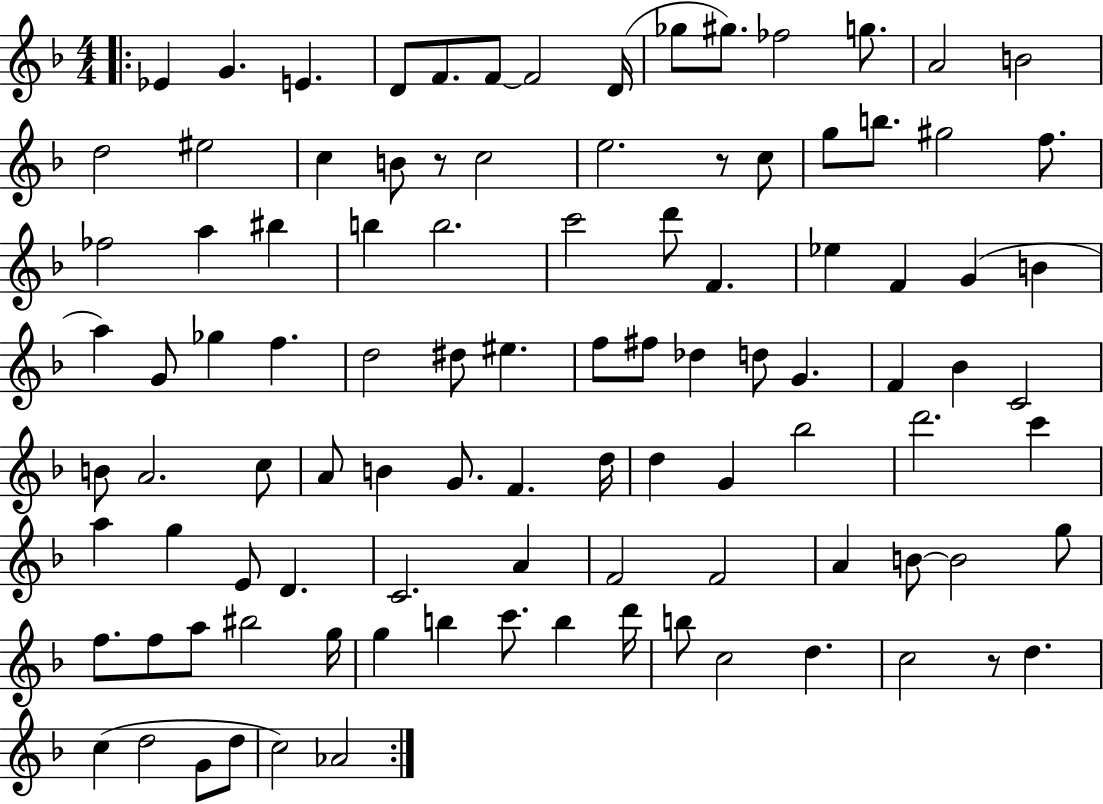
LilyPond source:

{
  \clef treble
  \numericTimeSignature
  \time 4/4
  \key f \major
  \repeat volta 2 { \bar ".|:" ees'4 g'4. e'4. | d'8 f'8. f'8~ f'2 d'16( | ges''8 gis''8.) fes''2 g''8. | a'2 b'2 | \break d''2 eis''2 | c''4 b'8 r8 c''2 | e''2. r8 c''8 | g''8 b''8. gis''2 f''8. | \break fes''2 a''4 bis''4 | b''4 b''2. | c'''2 d'''8 f'4. | ees''4 f'4 g'4( b'4 | \break a''4) g'8 ges''4 f''4. | d''2 dis''8 eis''4. | f''8 fis''8 des''4 d''8 g'4. | f'4 bes'4 c'2 | \break b'8 a'2. c''8 | a'8 b'4 g'8. f'4. d''16 | d''4 g'4 bes''2 | d'''2. c'''4 | \break a''4 g''4 e'8 d'4. | c'2. a'4 | f'2 f'2 | a'4 b'8~ b'2 g''8 | \break f''8. f''8 a''8 bis''2 g''16 | g''4 b''4 c'''8. b''4 d'''16 | b''8 c''2 d''4. | c''2 r8 d''4. | \break c''4( d''2 g'8 d''8 | c''2) aes'2 | }
}